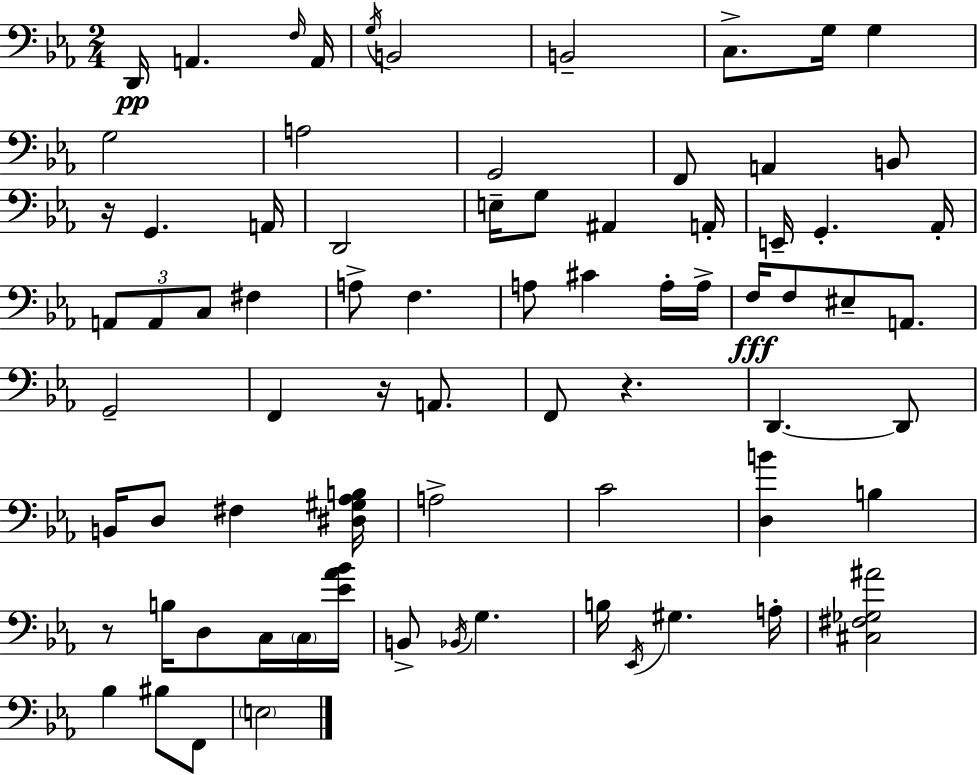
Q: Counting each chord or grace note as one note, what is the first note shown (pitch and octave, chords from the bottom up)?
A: D2